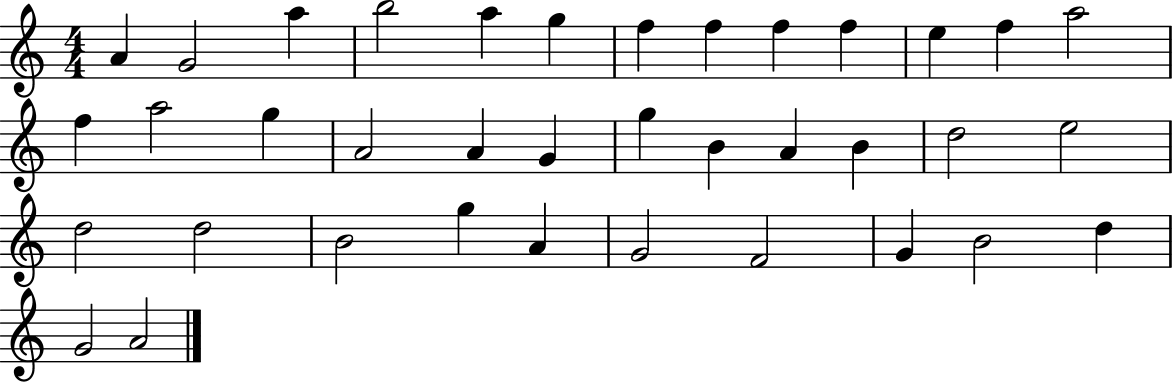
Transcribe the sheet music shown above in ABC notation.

X:1
T:
M:4/4
L:1/8
K:C
A2 G4 a2 | b4 a2 g2 | f2 f2 f2 f2 | e2 f2 a4 |
f2 a4 g2 | A4 A2 G2 | g2 B2 A2 B2 | d4 e4 |
d4 d4 | B4 g2 A2 | G4 F4 | G2 B4 d2 |
G4 A4 |]